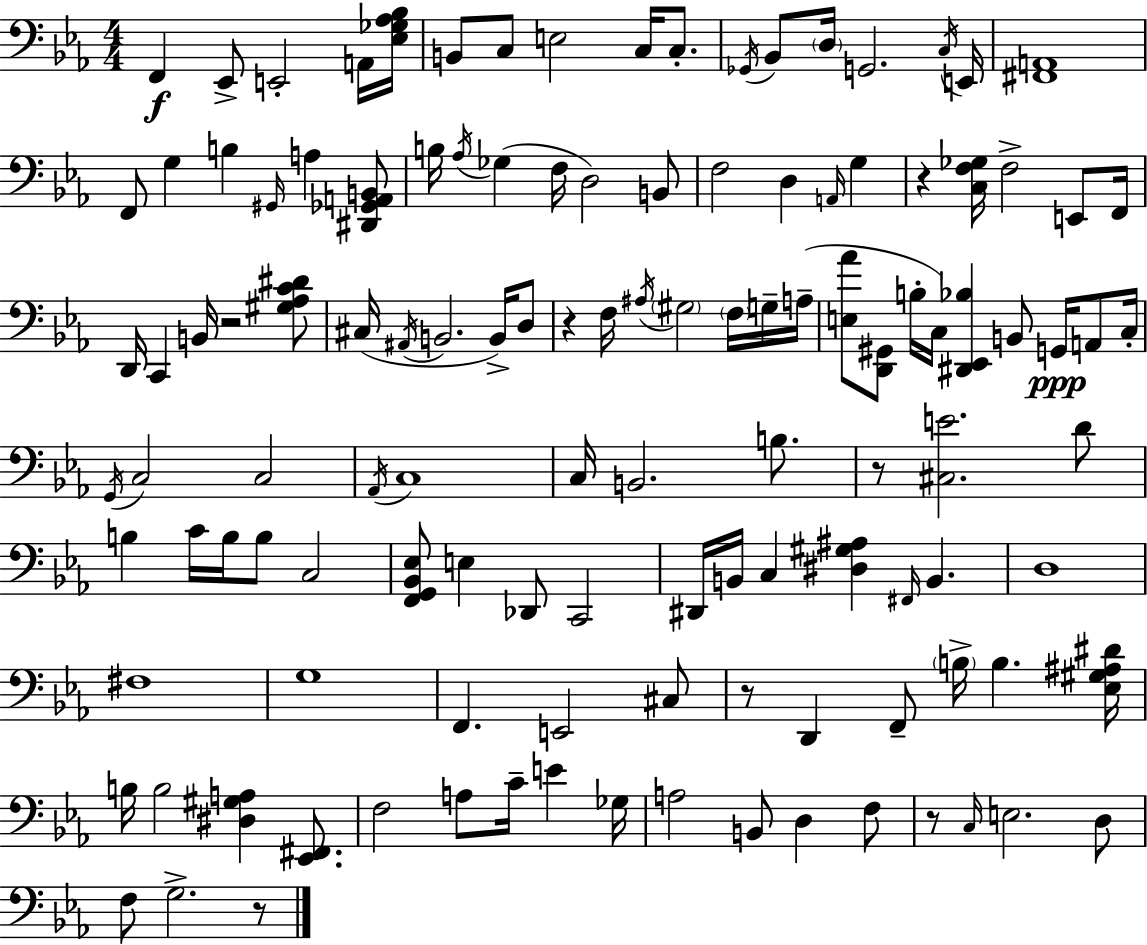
F2/q Eb2/e E2/h A2/s [Eb3,Gb3,Ab3,Bb3]/s B2/e C3/e E3/h C3/s C3/e. {Gb2/s} Bb2/e D3/s G2/h. {C3/s} E2/s [F#2,A2]/w F2/e G3/q B3/q {G#2/s} A3/q [D#2,Gb2,A2,B2]/e B3/s {Ab3/s} Gb3/q F3/s D3/h B2/e F3/h D3/q {A2/s} G3/q R/q [C3,F3,Gb3]/s F3/h E2/e F2/s D2/s C2/q B2/s R/h [G#3,Ab3,C4,D#4]/e C#3/s {A#2/s} B2/h. B2/s D3/e R/q F3/s {A#3/s} G#3/h F3/s G3/s A3/s [E3,Ab4]/e [D2,G#2]/e B3/s C3/s [D#2,Eb2,Bb3]/q B2/e G2/s A2/e C3/s {G2/s} C3/h C3/h {Ab2/s} C3/w C3/s B2/h. B3/e. R/e [C#3,E4]/h. D4/e B3/q C4/s B3/s B3/e C3/h [F2,G2,Bb2,Eb3]/e E3/q Db2/e C2/h D#2/s B2/s C3/q [D#3,G#3,A#3]/q {F#2/s} B2/q. D3/w F#3/w G3/w F2/q. E2/h C#3/e R/e D2/q F2/e B3/s B3/q. [Eb3,G#3,A#3,D#4]/s B3/s B3/h [D#3,G#3,A3]/q [Eb2,F#2]/e. F3/h A3/e C4/s E4/q Gb3/s A3/h B2/e D3/q F3/e R/e {C3/s} E3/h. D3/e F3/e G3/h. R/e